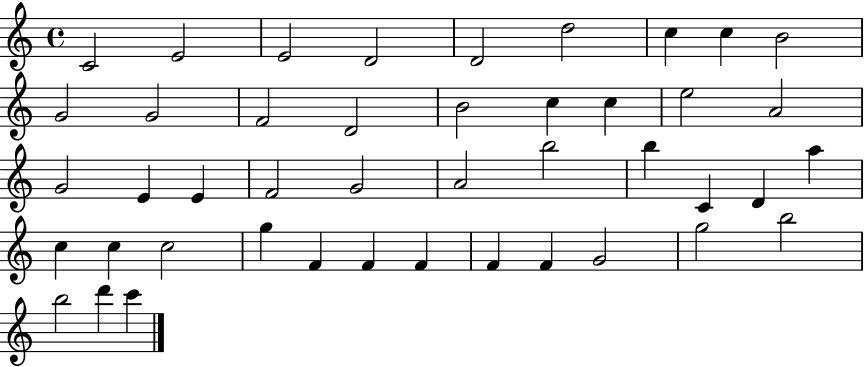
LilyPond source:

{
  \clef treble
  \time 4/4
  \defaultTimeSignature
  \key c \major
  c'2 e'2 | e'2 d'2 | d'2 d''2 | c''4 c''4 b'2 | \break g'2 g'2 | f'2 d'2 | b'2 c''4 c''4 | e''2 a'2 | \break g'2 e'4 e'4 | f'2 g'2 | a'2 b''2 | b''4 c'4 d'4 a''4 | \break c''4 c''4 c''2 | g''4 f'4 f'4 f'4 | f'4 f'4 g'2 | g''2 b''2 | \break b''2 d'''4 c'''4 | \bar "|."
}